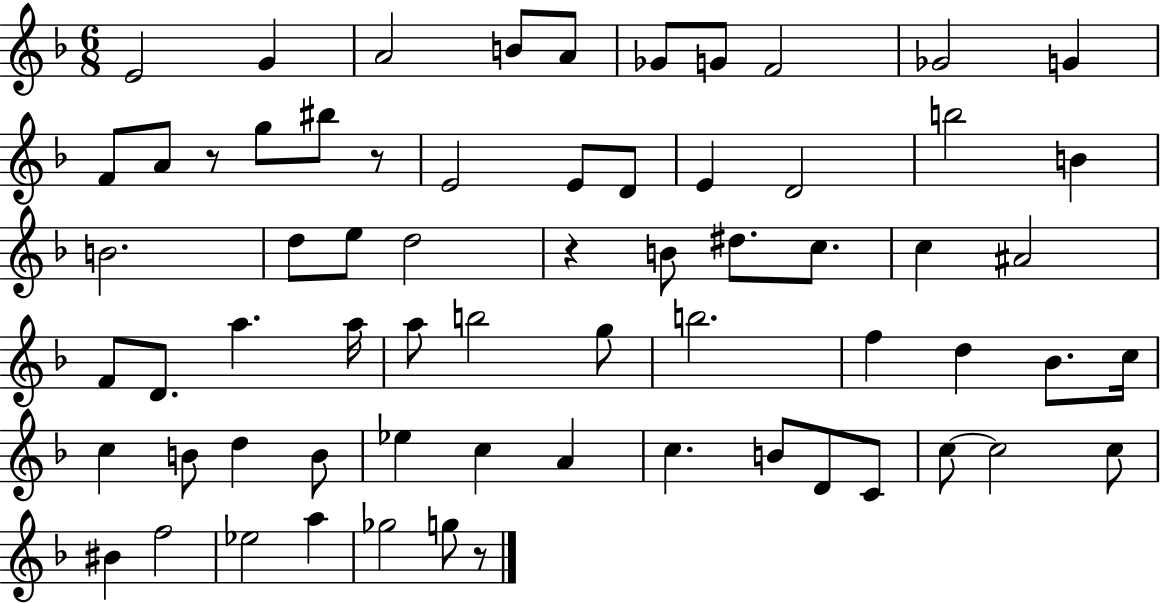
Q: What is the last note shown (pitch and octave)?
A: G5